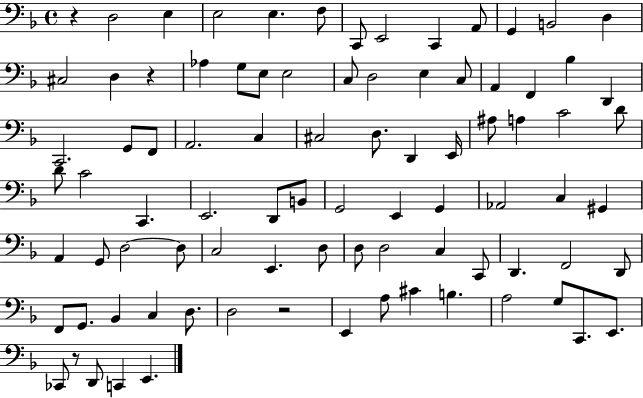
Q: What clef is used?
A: bass